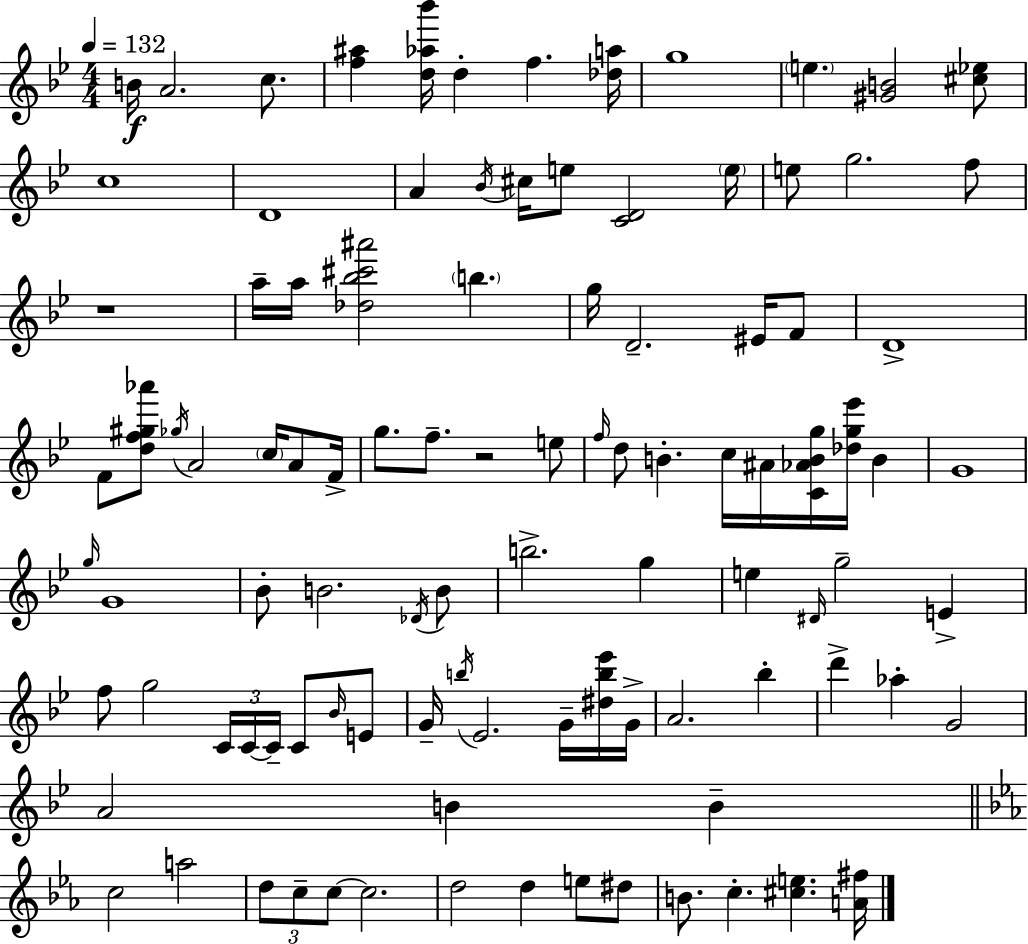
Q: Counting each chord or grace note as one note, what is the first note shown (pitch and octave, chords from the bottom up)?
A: B4